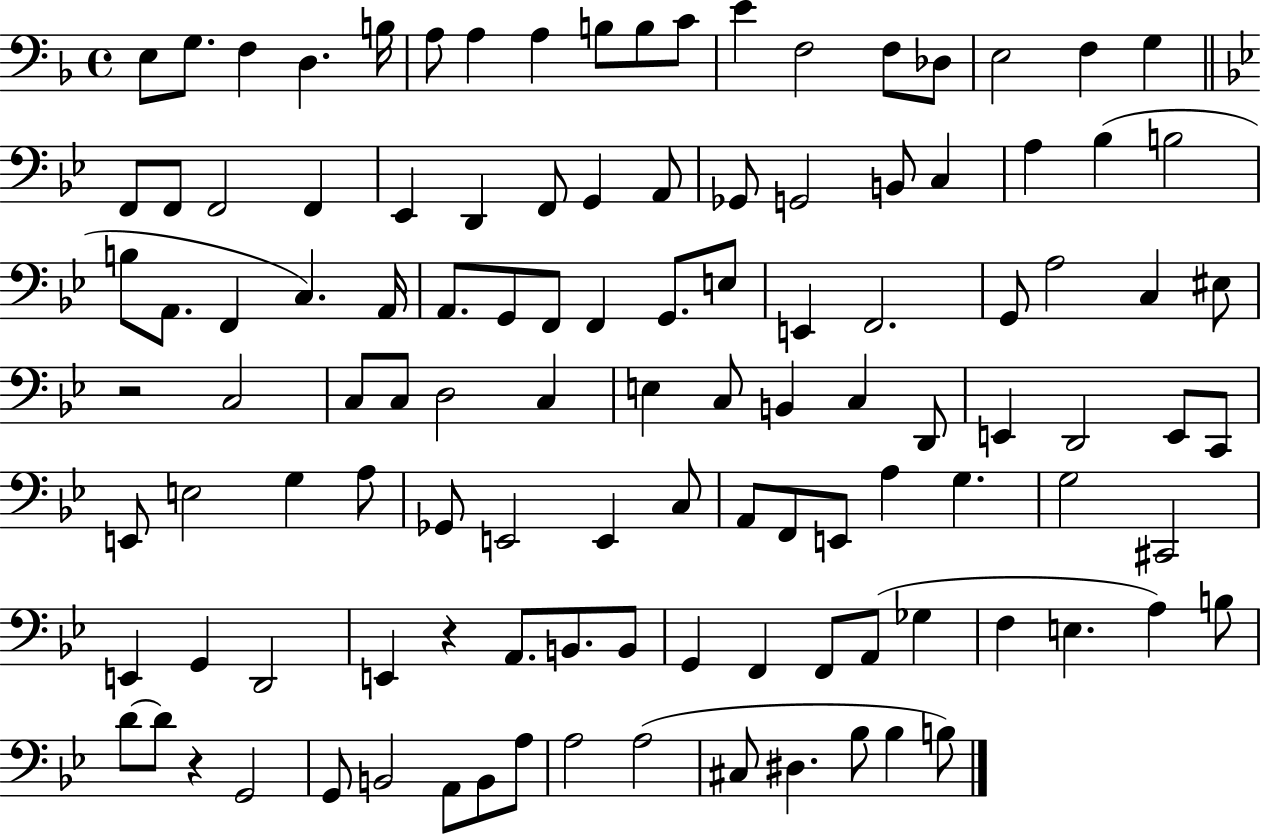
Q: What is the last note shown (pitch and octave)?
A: B3